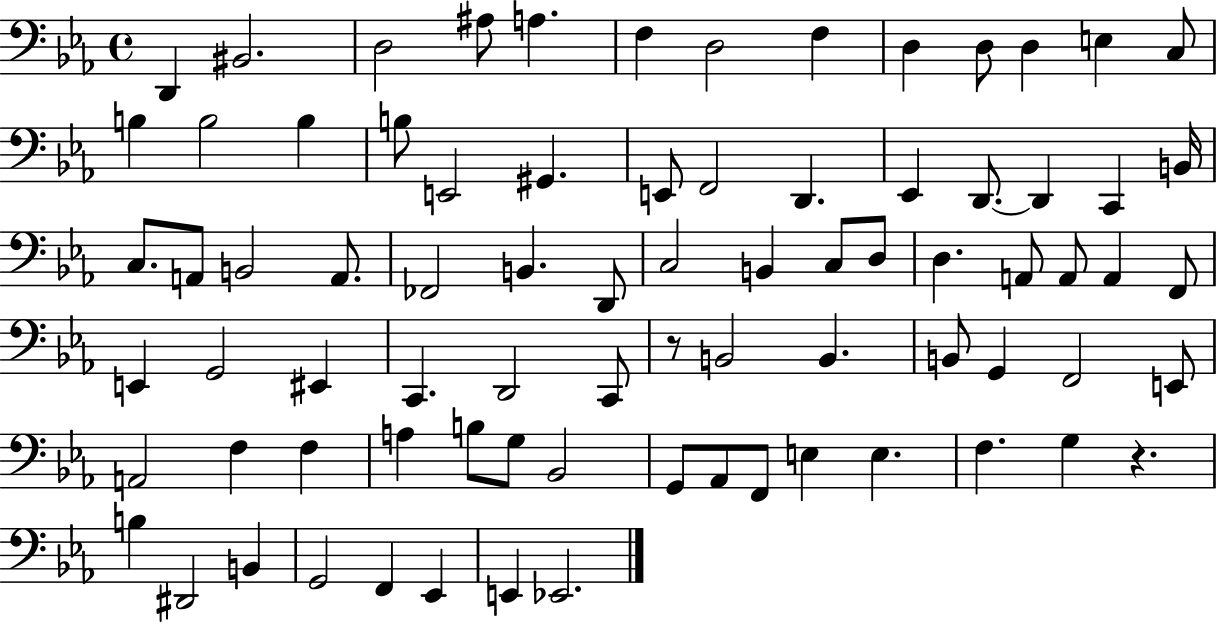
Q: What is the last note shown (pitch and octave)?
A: Eb2